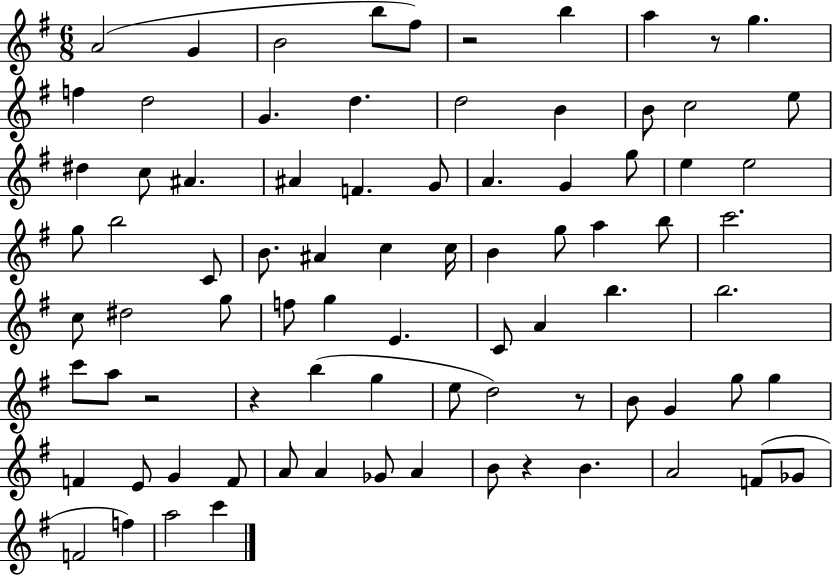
A4/h G4/q B4/h B5/e F#5/e R/h B5/q A5/q R/e G5/q. F5/q D5/h G4/q. D5/q. D5/h B4/q B4/e C5/h E5/e D#5/q C5/e A#4/q. A#4/q F4/q. G4/e A4/q. G4/q G5/e E5/q E5/h G5/e B5/h C4/e B4/e. A#4/q C5/q C5/s B4/q G5/e A5/q B5/e C6/h. C5/e D#5/h G5/e F5/e G5/q E4/q. C4/e A4/q B5/q. B5/h. C6/e A5/e R/h R/q B5/q G5/q E5/e D5/h R/e B4/e G4/q G5/e G5/q F4/q E4/e G4/q F4/e A4/e A4/q Gb4/e A4/q B4/e R/q B4/q. A4/h F4/e Gb4/e F4/h F5/q A5/h C6/q